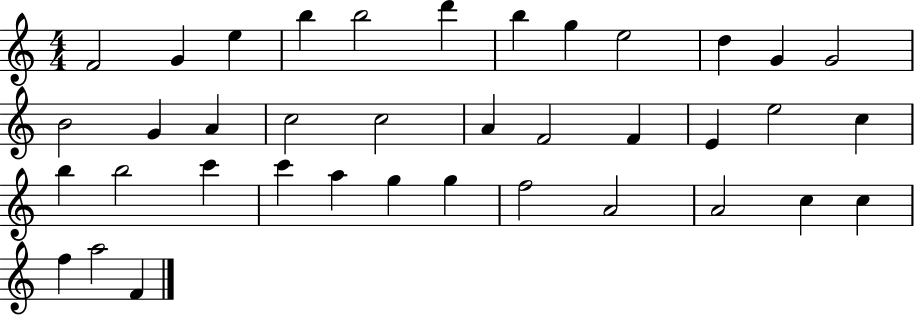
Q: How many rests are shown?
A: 0